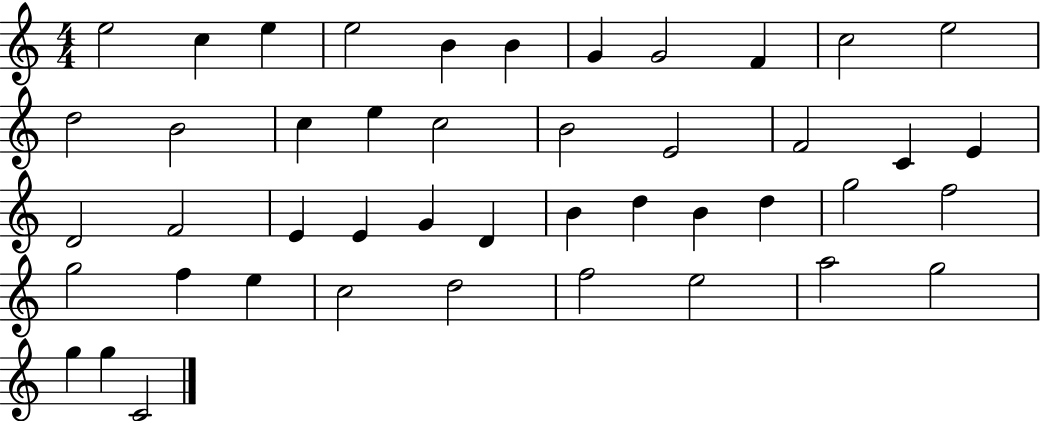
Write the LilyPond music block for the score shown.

{
  \clef treble
  \numericTimeSignature
  \time 4/4
  \key c \major
  e''2 c''4 e''4 | e''2 b'4 b'4 | g'4 g'2 f'4 | c''2 e''2 | \break d''2 b'2 | c''4 e''4 c''2 | b'2 e'2 | f'2 c'4 e'4 | \break d'2 f'2 | e'4 e'4 g'4 d'4 | b'4 d''4 b'4 d''4 | g''2 f''2 | \break g''2 f''4 e''4 | c''2 d''2 | f''2 e''2 | a''2 g''2 | \break g''4 g''4 c'2 | \bar "|."
}